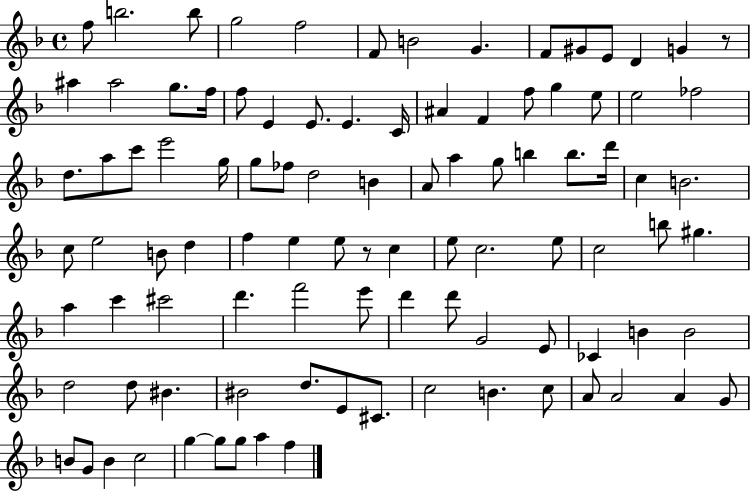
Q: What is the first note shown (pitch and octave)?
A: F5